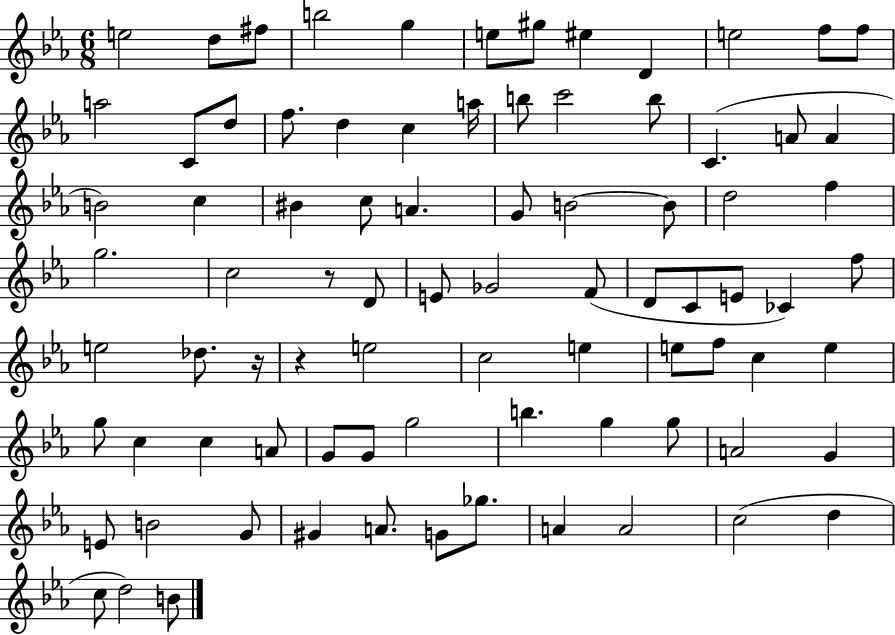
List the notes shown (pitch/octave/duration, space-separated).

E5/h D5/e F#5/e B5/h G5/q E5/e G#5/e E#5/q D4/q E5/h F5/e F5/e A5/h C4/e D5/e F5/e. D5/q C5/q A5/s B5/e C6/h B5/e C4/q. A4/e A4/q B4/h C5/q B#4/q C5/e A4/q. G4/e B4/h B4/e D5/h F5/q G5/h. C5/h R/e D4/e E4/e Gb4/h F4/e D4/e C4/e E4/e Cb4/q F5/e E5/h Db5/e. R/s R/q E5/h C5/h E5/q E5/e F5/e C5/q E5/q G5/e C5/q C5/q A4/e G4/e G4/e G5/h B5/q. G5/q G5/e A4/h G4/q E4/e B4/h G4/e G#4/q A4/e. G4/e Gb5/e. A4/q A4/h C5/h D5/q C5/e D5/h B4/e